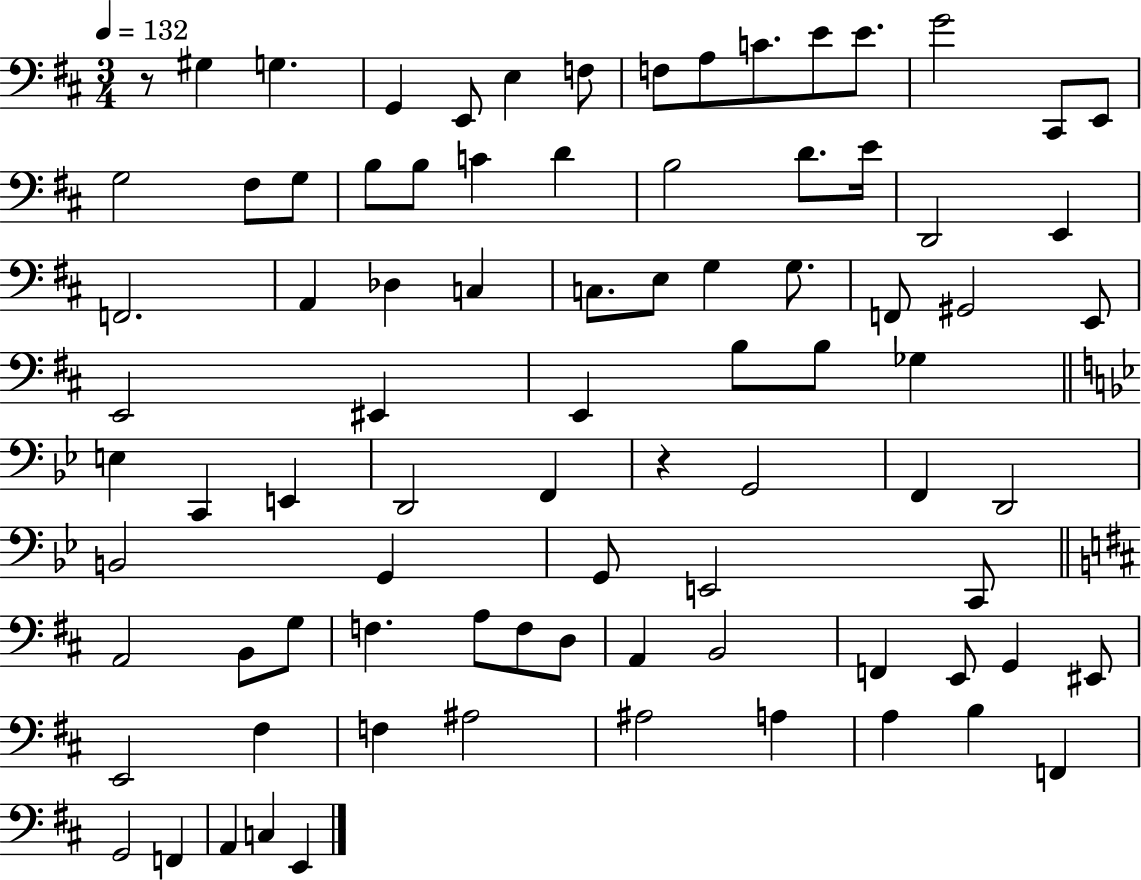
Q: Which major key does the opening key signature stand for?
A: D major